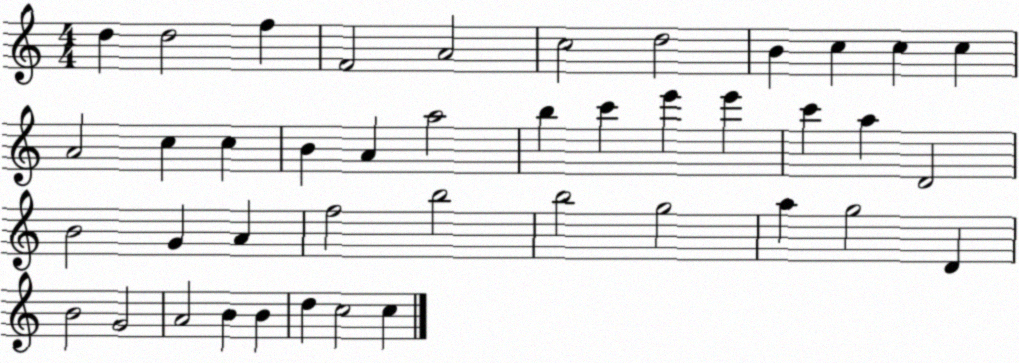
X:1
T:
M:4/4
L:1/8
K:C
d2 d4 f2 | F4 A4 | c4 d4 | B2 c2 c2 c2 |
A4 c2 c2 | B2 A2 a4 | b2 c'2 e'2 e'2 | c'2 a2 D4 |
B4 G2 A2 | f4 b4 | b4 g4 | a2 g4 D2 |
B4 G4 | A4 B2 B2 | d2 c4 c2 |]